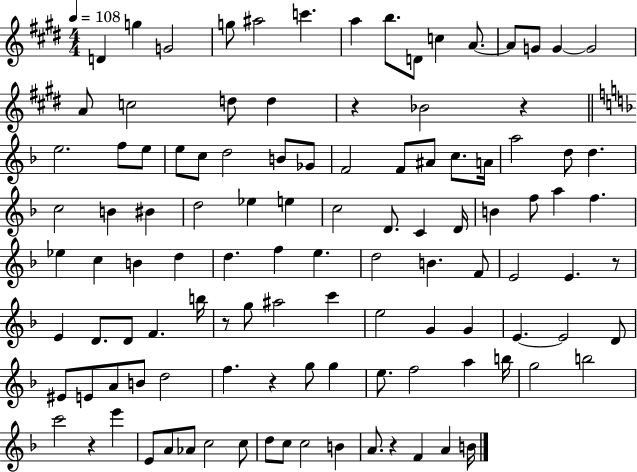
{
  \clef treble
  \numericTimeSignature
  \time 4/4
  \key e \major
  \tempo 4 = 108
  d'4 g''4 g'2 | g''8 ais''2 c'''4. | a''4 b''8. d'8 c''4 a'8.~ | a'8 g'8 g'4~ g'2 | \break a'8 c''2 d''8 d''4 | r4 bes'2 r4 | \bar "||" \break \key f \major e''2. f''8 e''8 | e''8 c''8 d''2 b'8 ges'8 | f'2 f'8 ais'8 c''8. a'16 | a''2 d''8 d''4. | \break c''2 b'4 bis'4 | d''2 ees''4 e''4 | c''2 d'8. c'4 d'16 | b'4 f''8 a''4 f''4. | \break ees''4 c''4 b'4 d''4 | d''4. f''4 e''4. | d''2 b'4. f'8 | e'2 e'4. r8 | \break e'4 d'8. d'8 f'4. b''16 | r8 g''8 ais''2 c'''4 | e''2 g'4 g'4 | e'4.~ e'2 d'8 | \break eis'8 e'8 a'8 b'8 d''2 | f''4. r4 g''8 g''4 | e''8. f''2 a''4 b''16 | g''2 b''2 | \break c'''2 r4 e'''4 | e'8 a'8 aes'8 c''2 c''8 | d''8 c''8 c''2 b'4 | a'8. r4 f'4 a'4 b'16 | \break \bar "|."
}